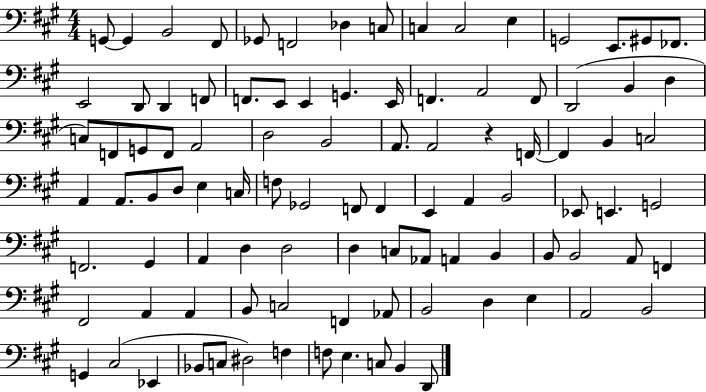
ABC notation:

X:1
T:
M:4/4
L:1/8
K:A clef=bass
=G,,- =G,,2 B,,4 F,, | _G,, =F,,4 _D,2 =C, | =C,2 =C,4 E,2 | =G,,4 E,,3/2 ^G,, _F,,3/2 |
E,,4 D,, D,,2 =F,, | =F,,3/2 E,, E,,2 =G,,3 E,,/2 | =F,,3 A,,4 =F,, | (D,,4 B,,2 D,2 |
=C,) =F,, =G,, =F,, A,,4 | D,4 B,,4 | A,,3/2 A,,4 z2 =F,,/2- | =F,,2 B,,2 =C,4 |
A,,2 A,,3/2 B,, D, E,2 =C,/2 | =F, _G,,4 =F,, =F,,2 | E,,2 A,,2 B,,4 | _E,, =E,,3 =G,,4 |
=F,,6 G,,2 | A,,2 D,2 D,4 | D,2 =C, _A,, =A,,2 B,,2 | B,, B,,4 A,, =F,,2 |
F,,4 A,,2 A,,2 | B,, =C,4 =F,,2 _A,, | B,,4 D,2 E,2 | A,,4 B,,4 |
=G,,2 (C,4 _E,,2 | _B,, =C, ^D,4) =F,2 | =F, E,3 =C, B,,2 D,, |]